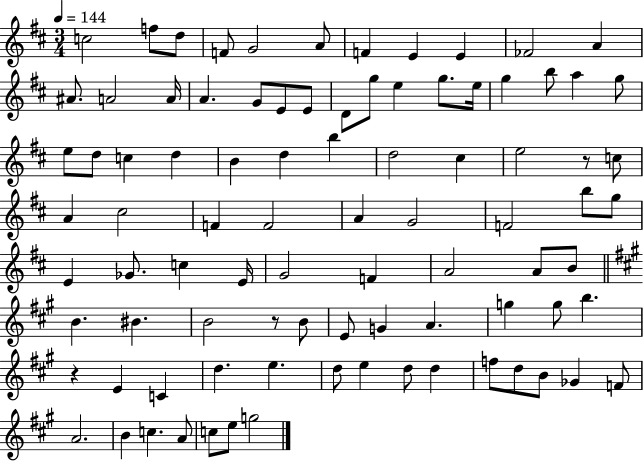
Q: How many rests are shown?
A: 3